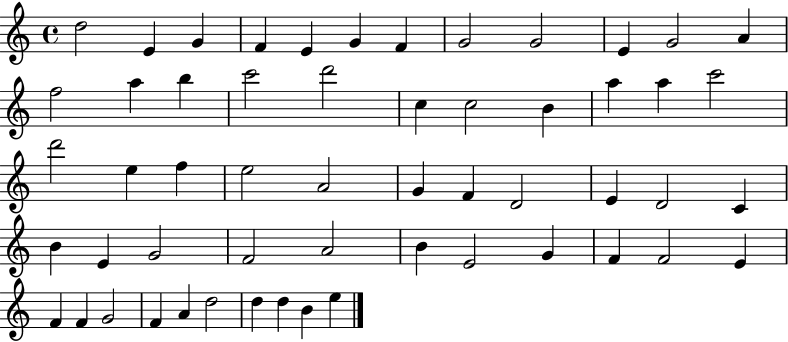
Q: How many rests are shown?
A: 0